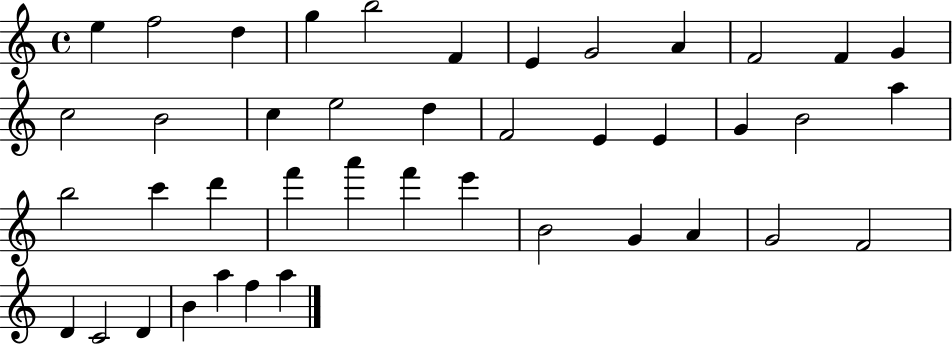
{
  \clef treble
  \time 4/4
  \defaultTimeSignature
  \key c \major
  e''4 f''2 d''4 | g''4 b''2 f'4 | e'4 g'2 a'4 | f'2 f'4 g'4 | \break c''2 b'2 | c''4 e''2 d''4 | f'2 e'4 e'4 | g'4 b'2 a''4 | \break b''2 c'''4 d'''4 | f'''4 a'''4 f'''4 e'''4 | b'2 g'4 a'4 | g'2 f'2 | \break d'4 c'2 d'4 | b'4 a''4 f''4 a''4 | \bar "|."
}